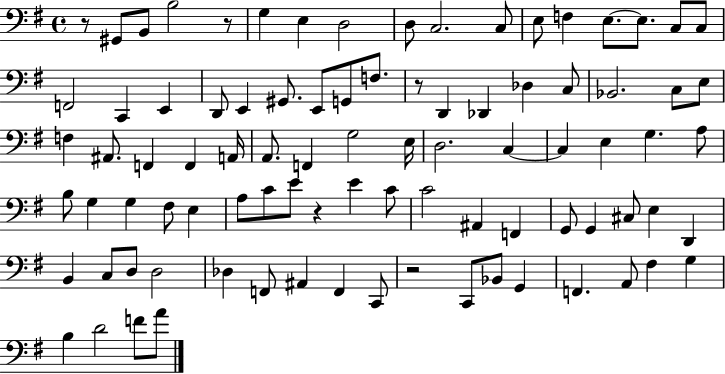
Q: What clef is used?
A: bass